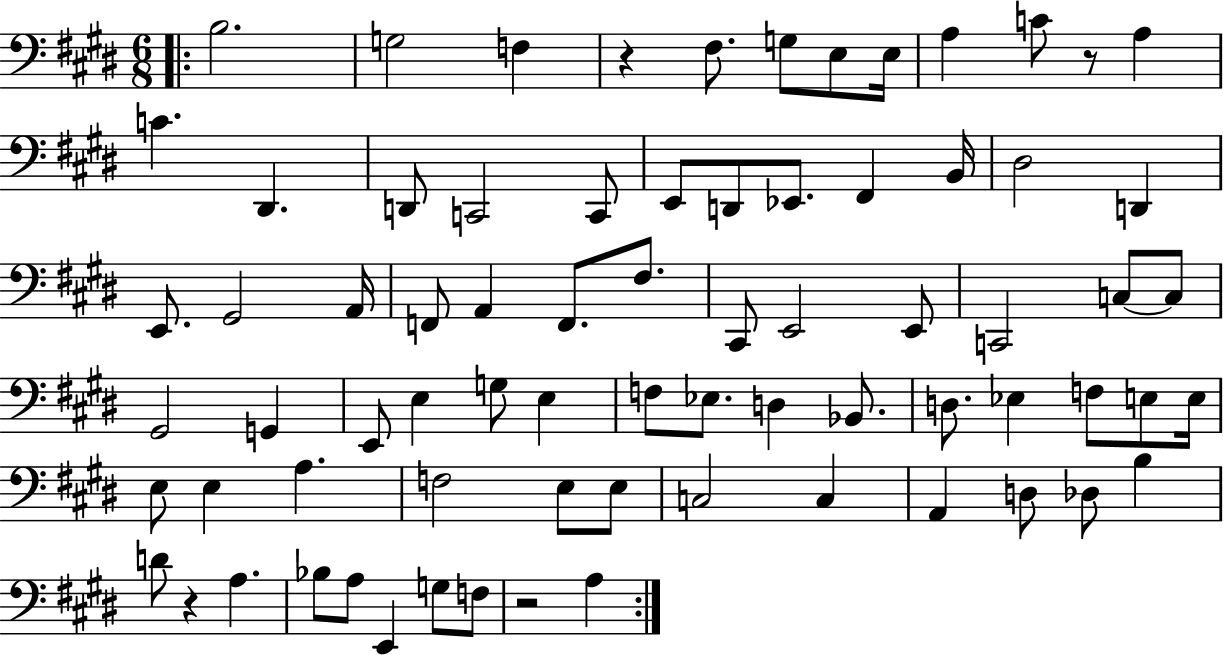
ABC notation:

X:1
T:
M:6/8
L:1/8
K:E clef=bass
|: B,6 | =G,4 =F,2 | z2 F,3/2 =G, E, E,/2 | A,2 =C z A,2 |
=C3 D,,3 | =D,, =C,,4 =C,, | E,, =D,, _E,,3/2 F,,2 B,,/2 | D,4 =D,,2 |
E,,3/2 G,,4 A,,/2 | =F,, A,,2 =F,,3/2 ^F,3/2 | C,, E,,4 E,, | =C,,4 =C,- =C, |
G,,4 =G,,2 | E,, E,2 =G, E,2 | =F, _E,3/2 =D,2 _B,,3/2 | =D,3/2 _E,2 =F, =E, =E,/2 |
E, E,2 A,3 | =F,4 E, E, | =C,4 =C,2 | A,,2 =D, _D, B,2 |
=D z2 A,3 | _B, A, E,,2 =G, =F, | z4 A,2 :|